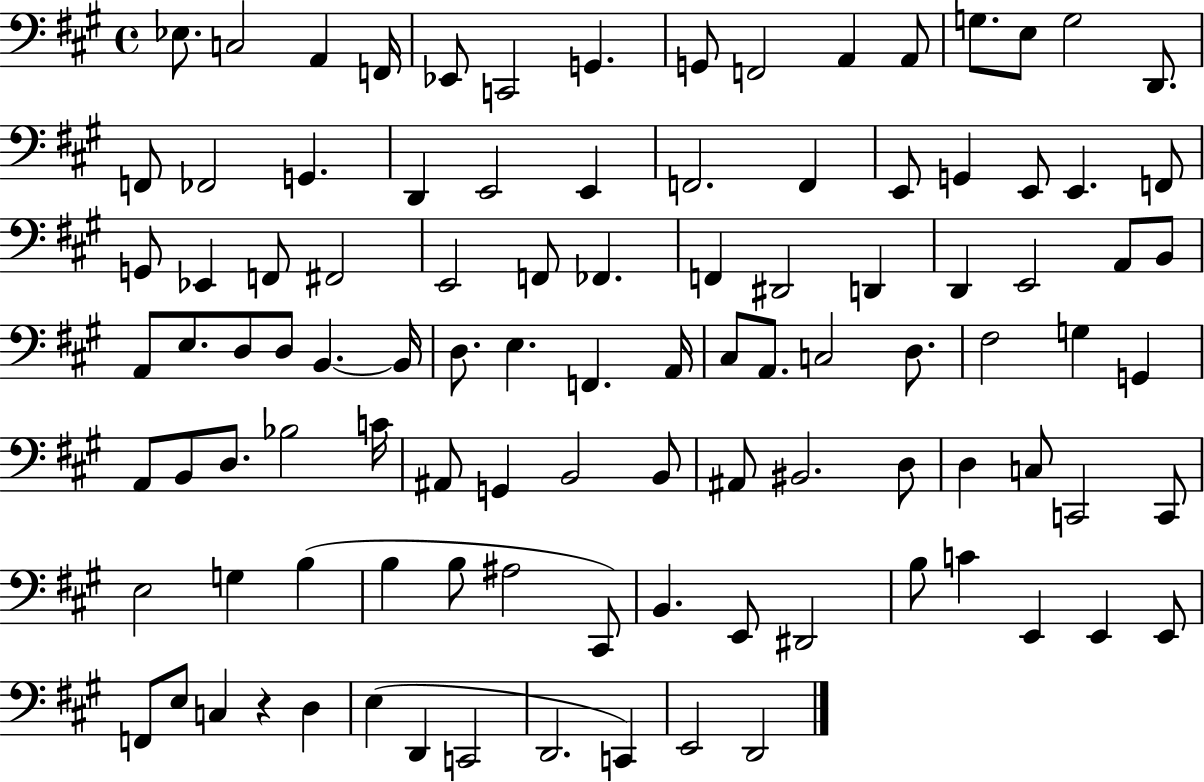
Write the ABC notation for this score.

X:1
T:
M:C
L:1/8
K:A clef=bass
_E,3/2 =C,4 A,,2 =F,,/2 | _E,, =C,,4 =G,,3 | =G,, =F,,4 A,,2 A,, | =G,3/2 E, =G,4 D,,3/2 |
=F,, _F,,4 =G,,3 | D,,2 E,,4 E,,2 | =F,,6 =F,,2 | E,, =G,,2 E,, E,,3 =F,, |
=G,, _E,,2 =F,, ^F,,4 | E,,4 =F,, _F,,3 | =F,,2 ^D,,4 =D,,2 | D,,2 E,,4 A,, B,, |
A,, E,3/2 D, D, B,,3- B,,/2 | D,3/2 E,3 =F,,3 A,,/2 | C, A,,3/2 =C,4 D,3/2 | F,4 =G,2 =G,,2 |
A,, B,, D,3/2 _B,4 =C/2 | ^A,, =G,,2 B,,4 B,, | ^A,, ^B,,6 D, | D,2 =C, =C,,4 =C,, |
E,4 =G,2 (B,2 | B,2 B, ^A,4 C,,) | B,,3 E,, ^D,,4 | B, =C2 E,,2 E,,2 E,, |
=F,, E, =C,2 z2 D,2 | (E,2 D,,2 =C,,4 | D,,6 =C,,2) | E,,4 D,,4 |]